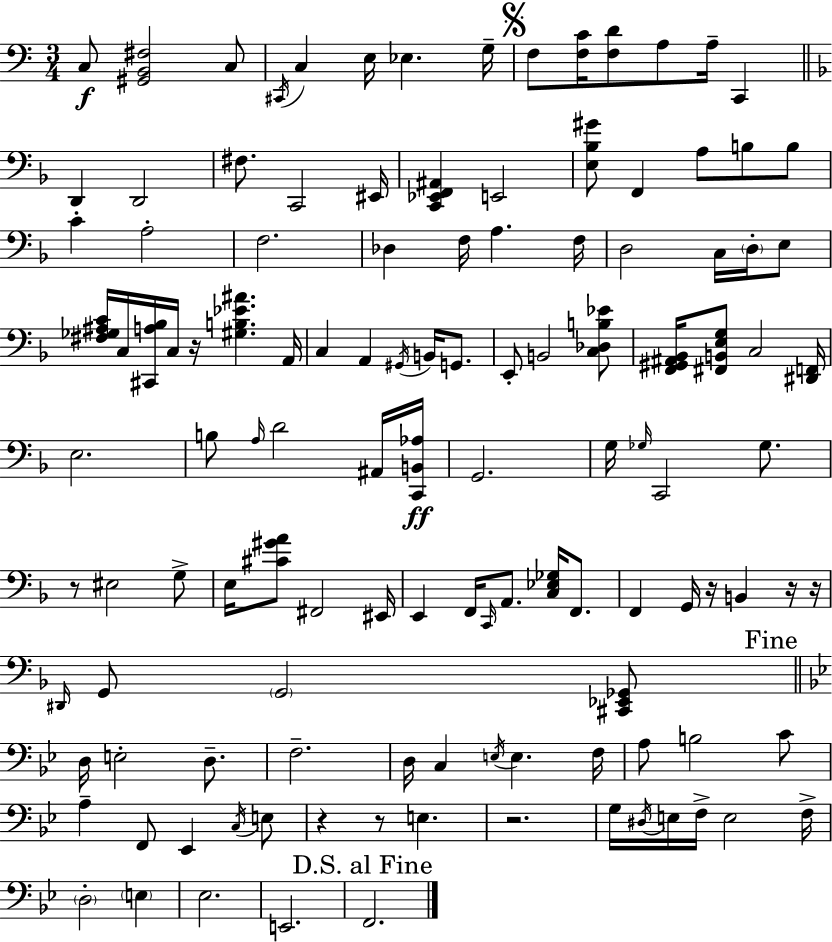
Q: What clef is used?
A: bass